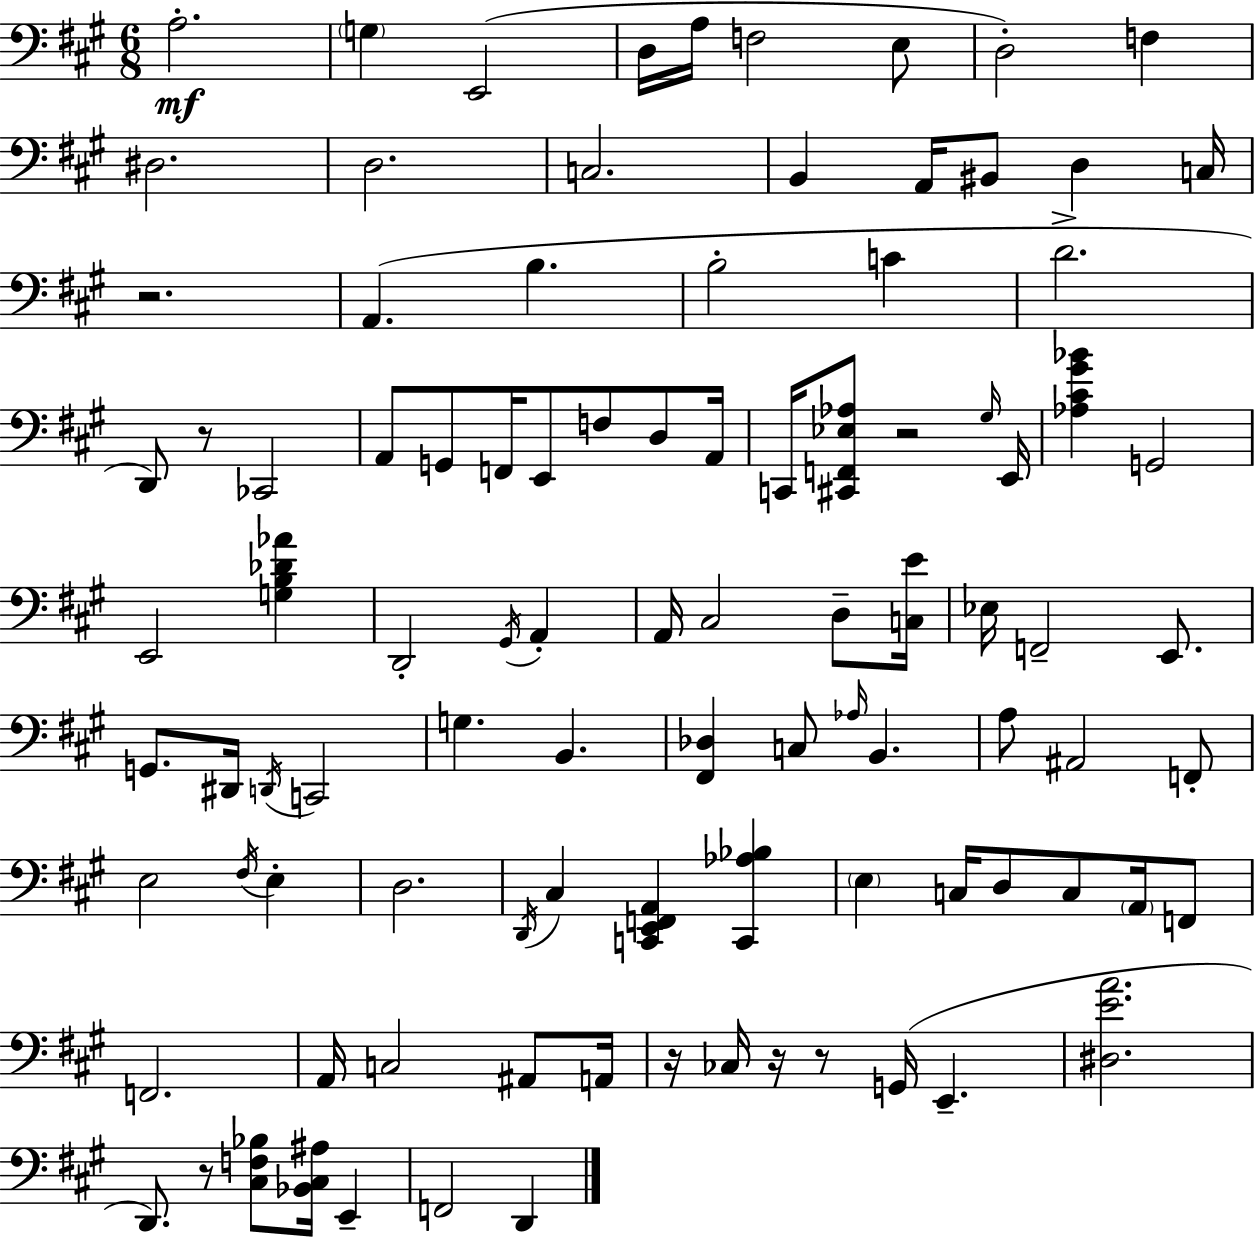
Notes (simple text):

A3/h. G3/q E2/h D3/s A3/s F3/h E3/e D3/h F3/q D#3/h. D3/h. C3/h. B2/q A2/s B#2/e D3/q C3/s R/h. A2/q. B3/q. B3/h C4/q D4/h. D2/e R/e Cb2/h A2/e G2/e F2/s E2/e F3/e D3/e A2/s C2/s [C#2,F2,Eb3,Ab3]/e R/h {G#3/s} E2/s [Ab3,C#4,G#4,Bb4]/q G2/h E2/h [G3,B3,Db4,Ab4]/q D2/h {G#2/s} A2/q A2/s C#3/h D3/e [C3,E4]/s Eb3/s F2/h E2/e. G2/e. D#2/s {D2/s} C2/h G3/q. B2/q. [F#2,Db3]/q C3/e {Ab3/s} B2/q. A3/e A#2/h F2/e E3/h {F#3/s} E3/q D3/h. {D2/s} C#3/q [C2,E2,F2,A2]/q [C2,Ab3,Bb3]/q E3/q C3/s D3/e C3/e A2/s F2/e F2/h. A2/s C3/h A#2/e A2/s R/s Cb3/s R/s R/e G2/s E2/q. [D#3,E4,A4]/h. D2/e. R/e [C#3,F3,Bb3]/e [Bb2,C#3,A#3]/s E2/q F2/h D2/q